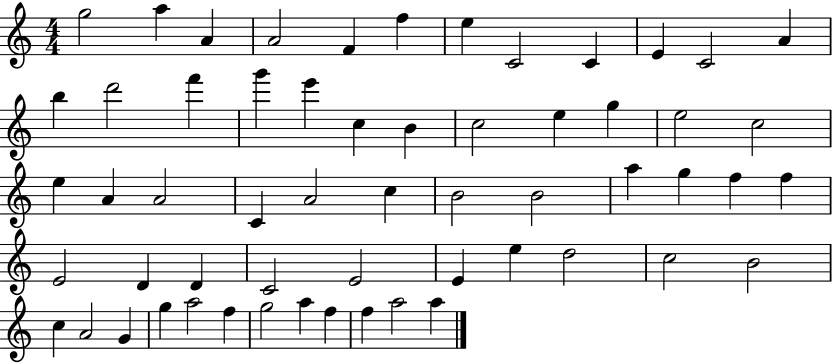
X:1
T:
M:4/4
L:1/8
K:C
g4 a2 A2 | A4 F2 f2 | e2 C4 C2 | E2 C4 A2 |
b2 d'4 f'2 | g'2 e'2 c2 B2 | c4 e2 g2 | e4 c4 |
e2 A2 A4 | C2 A4 c2 | B4 B4 | a2 g2 f2 f2 |
E4 D2 D2 | C4 E4 | E2 e2 d4 | c4 B4 |
c2 A4 G2 | g2 a4 f2 | g4 a2 f2 | f2 a4 a2 |]